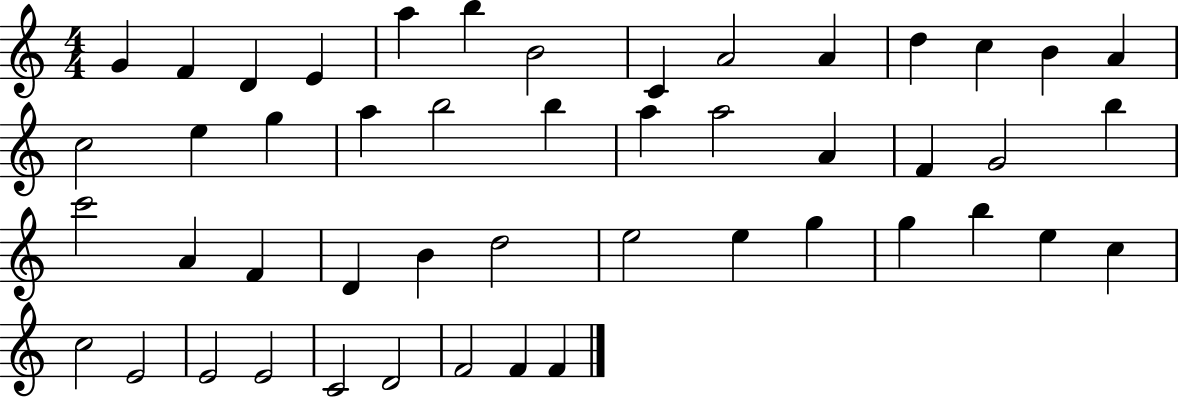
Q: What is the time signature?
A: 4/4